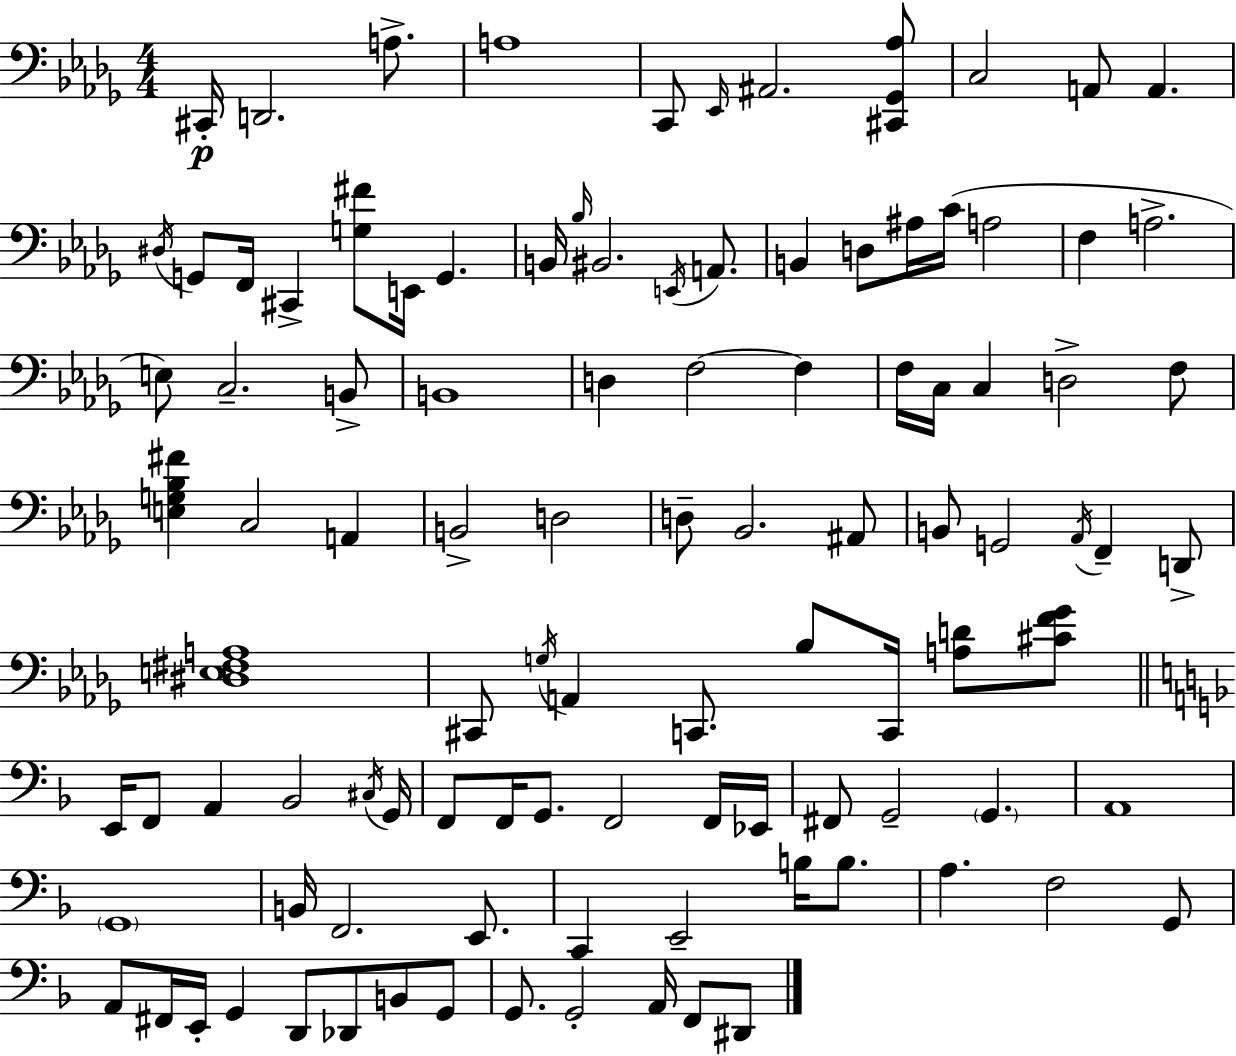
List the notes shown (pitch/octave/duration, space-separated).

C#2/s D2/h. A3/e. A3/w C2/e {Eb2/s} A#2/h. [C#2,Gb2,Ab3]/e C3/h A2/e A2/q. {D#3/s} G2/e F2/s C#2/q [G3,F#4]/e E2/s G2/q. B2/s {Bb3/s} B#2/h. {E2/s} A2/e. B2/q D3/e A#3/s C4/s A3/h F3/q A3/h. E3/e C3/h. B2/e B2/w D3/q F3/h F3/q F3/s C3/s C3/q D3/h F3/e [E3,G3,Bb3,F#4]/q C3/h A2/q B2/h D3/h D3/e Bb2/h. A#2/e B2/e G2/h {Ab2/s} F2/q D2/e [D#3,E3,F#3,A3]/w C#2/e {G3/s} A2/q C2/e. Bb3/e C2/s [A3,D4]/e [C#4,F4,Gb4]/e E2/s F2/e A2/q Bb2/h {C#3/s} G2/s F2/e F2/s G2/e. F2/h F2/s Eb2/s F#2/e G2/h G2/q. A2/w G2/w B2/s F2/h. E2/e. C2/q E2/h B3/s B3/e. A3/q. F3/h G2/e A2/e F#2/s E2/s G2/q D2/e Db2/e B2/e G2/e G2/e. G2/h A2/s F2/e D#2/e